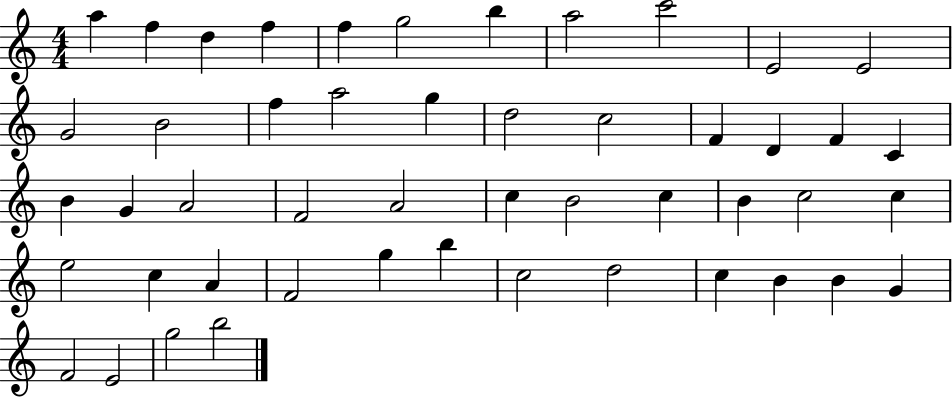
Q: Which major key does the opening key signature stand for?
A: C major